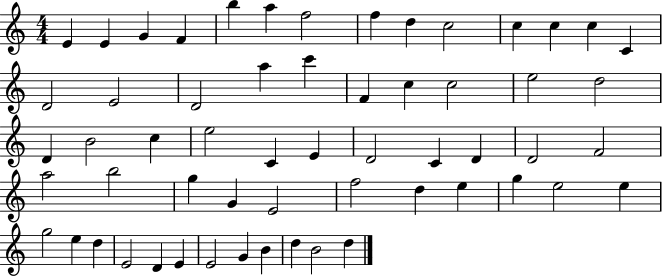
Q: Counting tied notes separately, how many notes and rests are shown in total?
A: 58